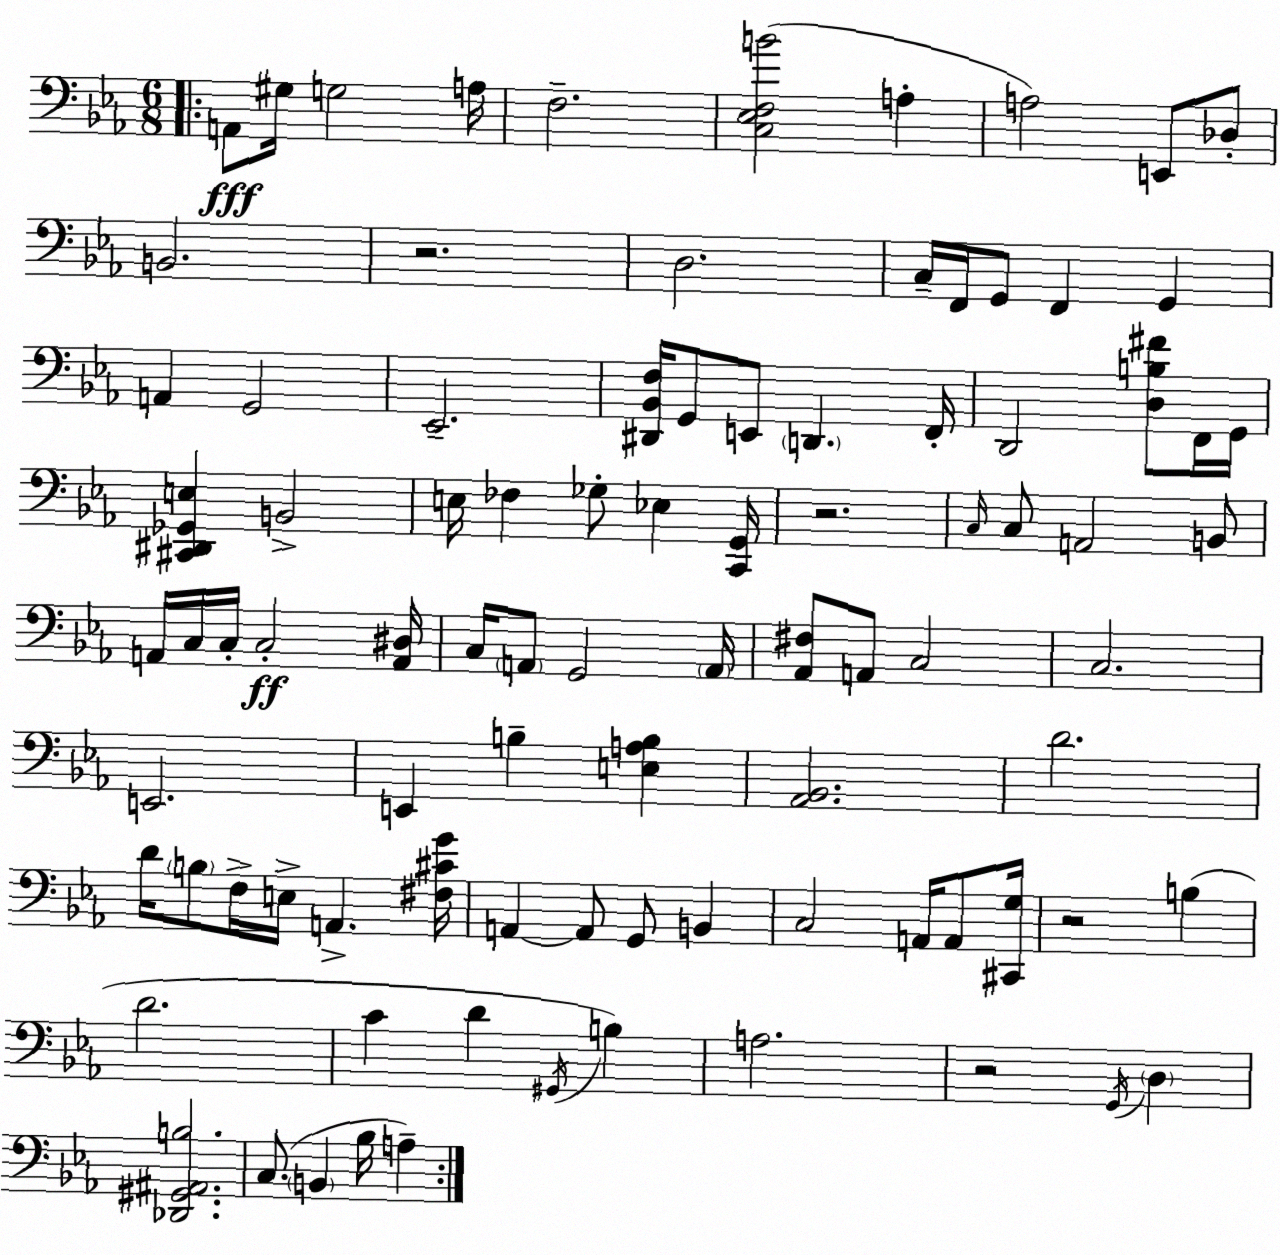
X:1
T:
M:6/8
L:1/8
K:Eb clef=bass
|: !fff!=A,, ^G,/2 =G,4 =A,/2 | !tenuto!F,6 | ([C,E,F,=B]4 .=A,2 | =A,4) =E,, ._D, |
=B,,6 | z6 | D,6 | !tenuto!C,/2 F,,/2 G,, F,,2 G,,2 |
=A,,2 G,,4 | !tenuto!E,,6 | [^D,,B,,F,]/2 G,, =E,, =D,,3 .F,,/2 | D,,4 [D,=B,^F] =F,,/2 G,,/2 |
[^C,,^D,,_G,,=E,]2 !accent!=B,,4 | =E,/2 _F,2 ._G, _E,2 [C,,=G,,]/2 | z6 | {C,/2} C, =A,,4 =B,, |
=A,,/2 C,/2 .C,/2 !ff!.C,4 [=A,,^D,]/2 | C,/2 =A,, G,,4 =A,,/2 | [A,,^F,] =A,, C,4 | C,6 |
=E,,6 | =E,,2 !tenuto!=B,2 [=E,=A,=B,]2 | [A,,B,,]6 | D6 |
D/2 =B, !accent!F,/2 !accent!=E,/2 !accent!=A,,3 [^F,^CG]/2 | =A,,2- =A,, G,, =B,,2 | C,4 =A,,/2 =A,, [^C,,G,]/2 | z4 (=B,2 |
D6 | C2 D2 {/^G,,/2} =B,2) | =A,6 | z4 {/G,,/2} D,2 |
[_D,,^G,,^A,,=B,]6 | (C,3/2 =B,,2 _B,/2 !tenuto!=A,2) :|